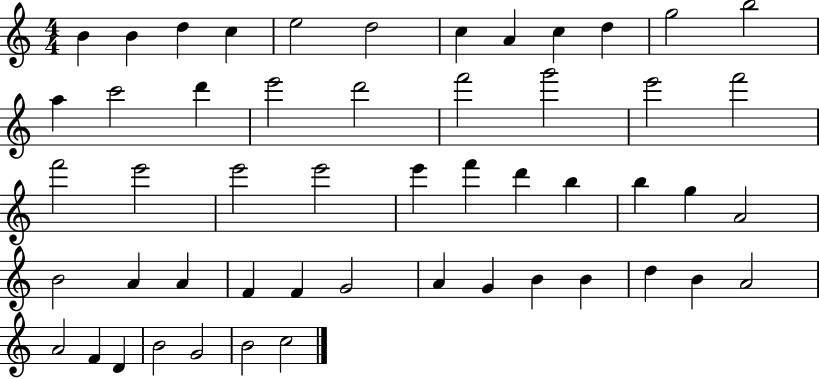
{
  \clef treble
  \numericTimeSignature
  \time 4/4
  \key c \major
  b'4 b'4 d''4 c''4 | e''2 d''2 | c''4 a'4 c''4 d''4 | g''2 b''2 | \break a''4 c'''2 d'''4 | e'''2 d'''2 | f'''2 g'''2 | e'''2 f'''2 | \break f'''2 e'''2 | e'''2 e'''2 | e'''4 f'''4 d'''4 b''4 | b''4 g''4 a'2 | \break b'2 a'4 a'4 | f'4 f'4 g'2 | a'4 g'4 b'4 b'4 | d''4 b'4 a'2 | \break a'2 f'4 d'4 | b'2 g'2 | b'2 c''2 | \bar "|."
}